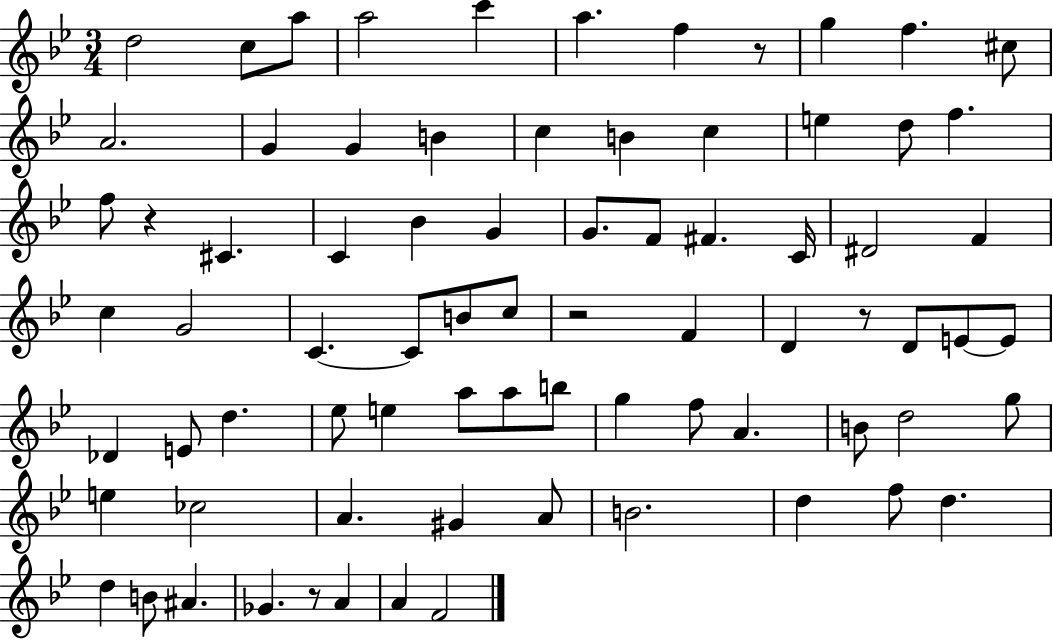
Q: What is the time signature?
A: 3/4